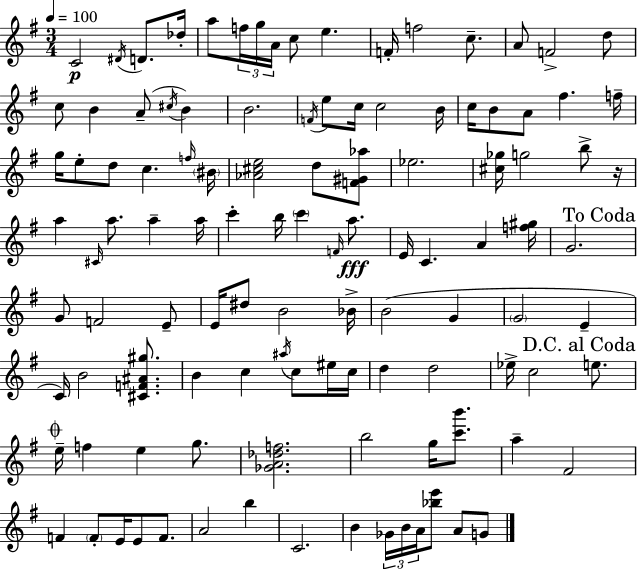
{
  \clef treble
  \numericTimeSignature
  \time 3/4
  \key e \minor
  \tempo 4 = 100
  c'2\p \acciaccatura { dis'16 } d'8. des''16-. | a''8 \tuplet 3/2 { f''16 g''16 a'16 } c''8 e''4. | f'16-. f''2 c''8.-- | a'8 f'2-> d''8 | \break c''8 b'4 a'8--( \acciaccatura { cis''16 } b'4) | b'2. | \acciaccatura { f'16 } e''8 c''16 c''2 b'16 | c''16 b'8 a'8 fis''4. f''16-- | \break g''16 e''8-. d''8 c''4. \grace { f''16 } \parenthesize bis'16 | <aes' cis'' e''>2 d''8 <f' gis' aes''>8 | ees''2. | <cis'' ges''>16 g''2 b''8-> r16 | \break a''4 \grace { cis'16 } a''8. a''4-- a''16 | c'''4-. b''16 \parenthesize c'''4 \grace { f'16 } a''8.\fff | e'16 c'4. a'4 <f'' gis''>16 | g'2. | \break \once \override Score.RehearsalMark.break-visibility = #begin-of-line-invisible \once \override Score.RehearsalMark.self-alignment-X = #RIGHT \mark "To Coda" g'8 f'2 e'8-- | e'16 dis''8 b'2 bes'16-> | b'2( g'4 | \parenthesize g'2 e'4-- | \break c'16) b'2 <cis' f' ais' gis''>8. | b'4 c''4 \acciaccatura { ais''16 } c''8 eis''16 c''16 | d''4 d''2 | ees''16-> c''2 e''8. | \break \once \override Score.RehearsalMark.break-visibility = #begin-of-line-invisible \once \override Score.RehearsalMark.self-alignment-X = #RIGHT \mark "D.C. al Coda" <>^\markup { \musicglyph "scripts.coda" } e''16-- f''4 e''4 g''8. | <ges' a' des'' f''>2. | b''2 g''16 <c''' b'''>8. | a''4-- fis'2 | \break f'4 \parenthesize f'8-. e'16 e'8 f'8. | a'2 b''4 | c'2. | b'4 \tuplet 3/2 { ges'16 b'16 a'16 } <bes'' e'''>8 a'8 g'8 | \break \bar "|."
}